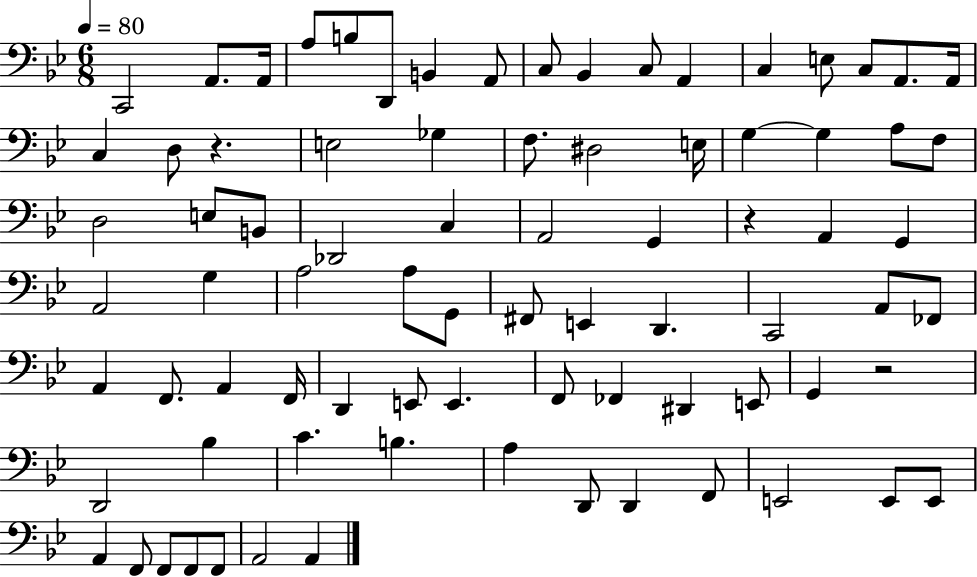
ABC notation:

X:1
T:
M:6/8
L:1/8
Q:1/4=80
K:Bb clef=bass
C,,4 A,,3/2 A,,/2 | A, =B, D,, =B,,2 A,, | C, B,,2 C, A,,2 | C,2 =E, C, A,,3/2 A,,/2 |
C,2 D, z3 | =E,4 _G,2 | F,3/2 ^D,4 =E,/2 | G,2- G,2 A, F, |
D,4 =E, =B,, | _D,,4 C,2 | A,,4 G,,2 | z2 A,,2 G,,2 |
A,,4 G,2 | A,4 A, G,, | ^F,, =E,,2 D,,3 | C,,4 A,, _F,, |
A,,2 F,,3/2 A,,2 F,,/2 | D,,2 =E,, =E,,3 | F,, _F,,2 ^D,,2 =E,, | G,,2 z4 |
D,,4 B,2 | C3 =B,3 | A,2 D,, D,,2 F,, | =E,,4 =E,, =E,, |
A,,2 F,, F,, F,, F,, | A,,4 A,,2 |]